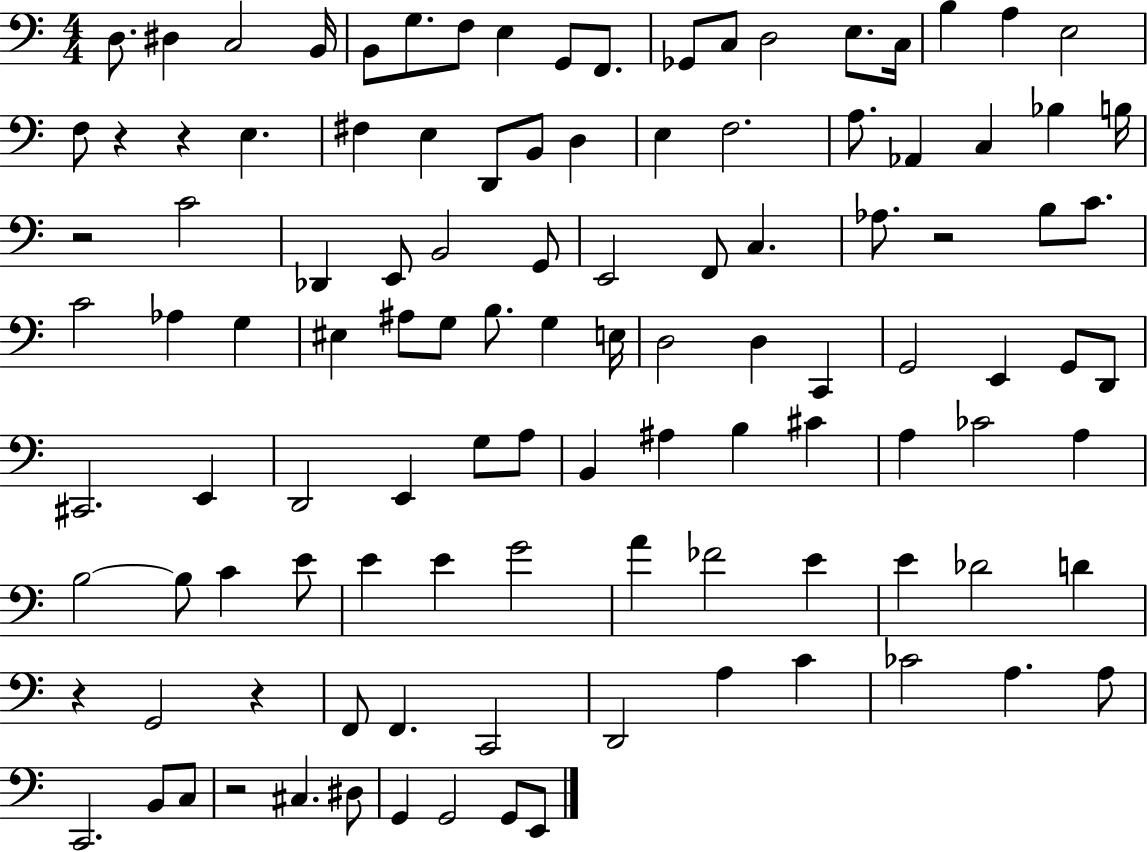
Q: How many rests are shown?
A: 7